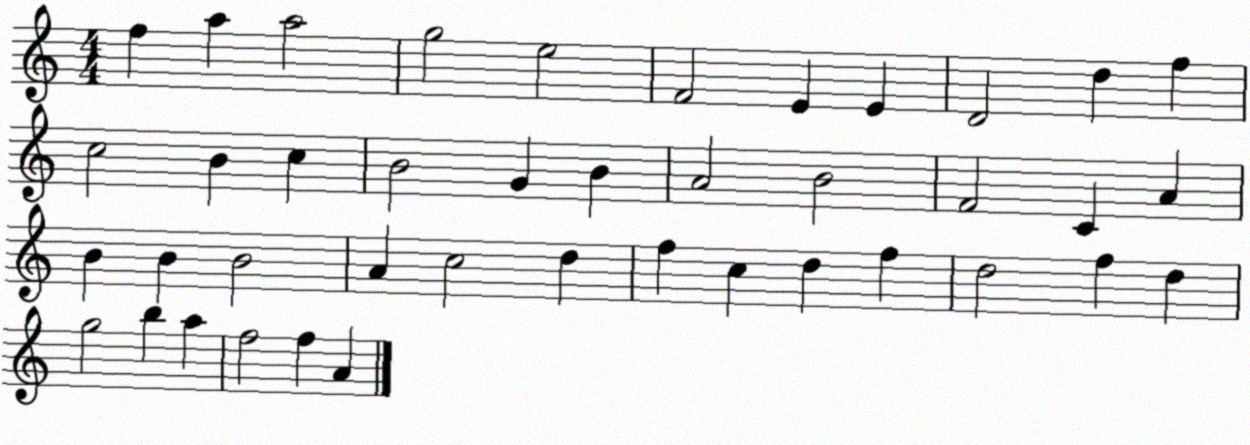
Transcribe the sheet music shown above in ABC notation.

X:1
T:
M:4/4
L:1/8
K:C
f2 a2 a4 | g4 e4 | F4 E2 E2 | D4 d2 f2 |
c4 B2 c2 | B4 G2 B2 | A4 B4 | F4 C2 A2 |
B2 B2 B4 | A2 c4 d2 | f2 c2 d2 f2 | d4 f2 d2 |
g4 b2 a2 | f4 f2 A2 |]